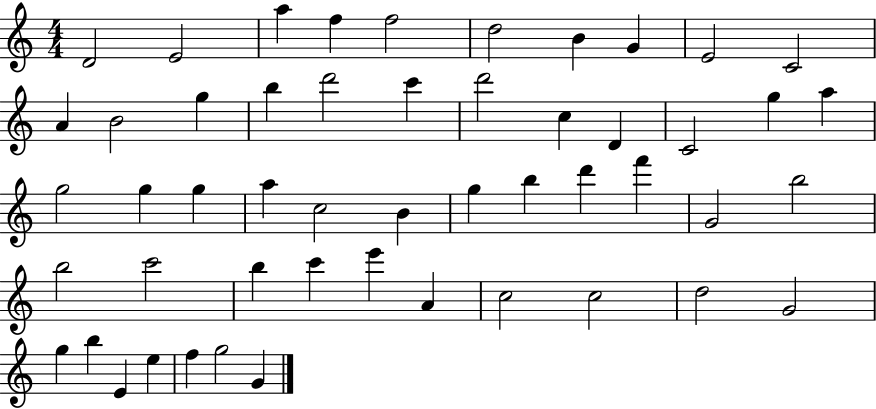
D4/h E4/h A5/q F5/q F5/h D5/h B4/q G4/q E4/h C4/h A4/q B4/h G5/q B5/q D6/h C6/q D6/h C5/q D4/q C4/h G5/q A5/q G5/h G5/q G5/q A5/q C5/h B4/q G5/q B5/q D6/q F6/q G4/h B5/h B5/h C6/h B5/q C6/q E6/q A4/q C5/h C5/h D5/h G4/h G5/q B5/q E4/q E5/q F5/q G5/h G4/q